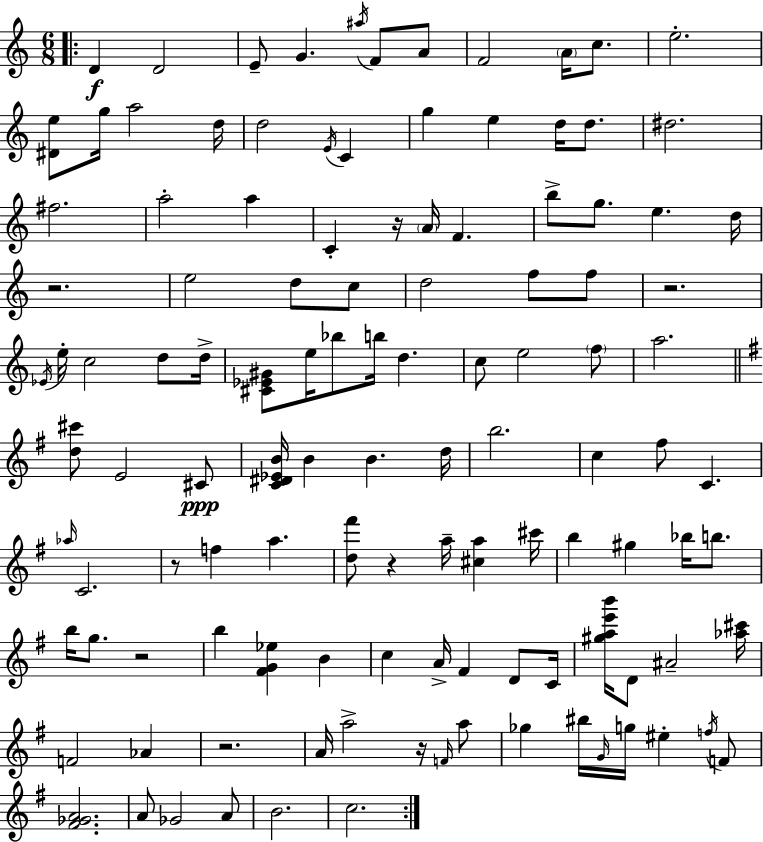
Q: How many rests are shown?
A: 8